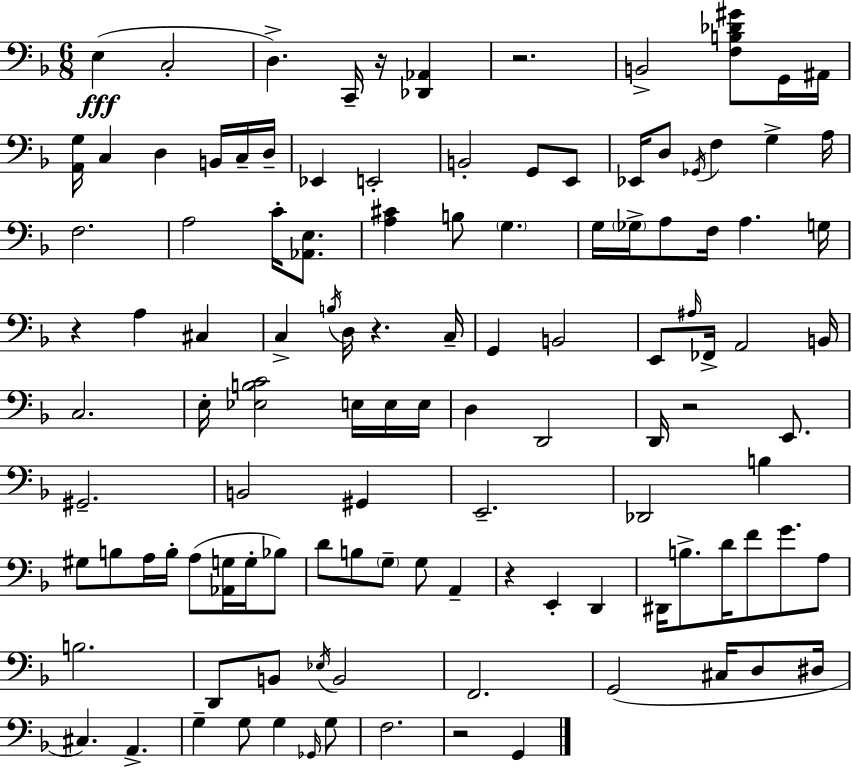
E3/q C3/h D3/q. C2/s R/s [Db2,Ab2]/q R/h. B2/h [F3,B3,Db4,G#4]/e G2/s A#2/s [A2,G3]/s C3/q D3/q B2/s C3/s D3/s Eb2/q E2/h B2/h G2/e E2/e Eb2/s D3/e {Gb2/s} F3/q G3/q A3/s F3/h. A3/h C4/s [Ab2,E3]/e. [A3,C#4]/q B3/e G3/q. G3/s Gb3/s A3/e F3/s A3/q. G3/s R/q A3/q C#3/q C3/q {B3/s} D3/s R/q. C3/s G2/q B2/h E2/e {A#3/s} Fb2/s A2/h B2/s C3/h. E3/s [Eb3,B3,C4]/h E3/s E3/s E3/s D3/q D2/h D2/s R/h E2/e. G#2/h. B2/h G#2/q E2/h. Db2/h B3/q G#3/e B3/e A3/s B3/s A3/e [Ab2,G3]/s G3/s Bb3/e D4/e B3/e G3/e G3/e A2/q R/q E2/q D2/q D#2/s B3/e. D4/s F4/e G4/e. A3/e B3/h. D2/e B2/e {Eb3/s} B2/h F2/h. G2/h C#3/s D3/e D#3/s C#3/q. A2/q. G3/q G3/e G3/q {Gb2/s} G3/e F3/h. R/h G2/q